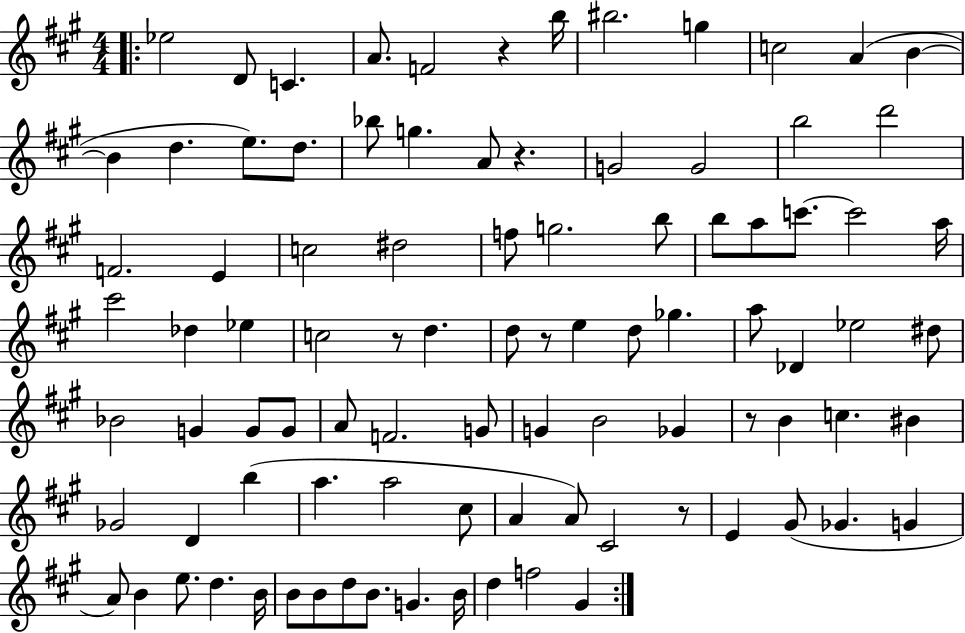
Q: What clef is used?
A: treble